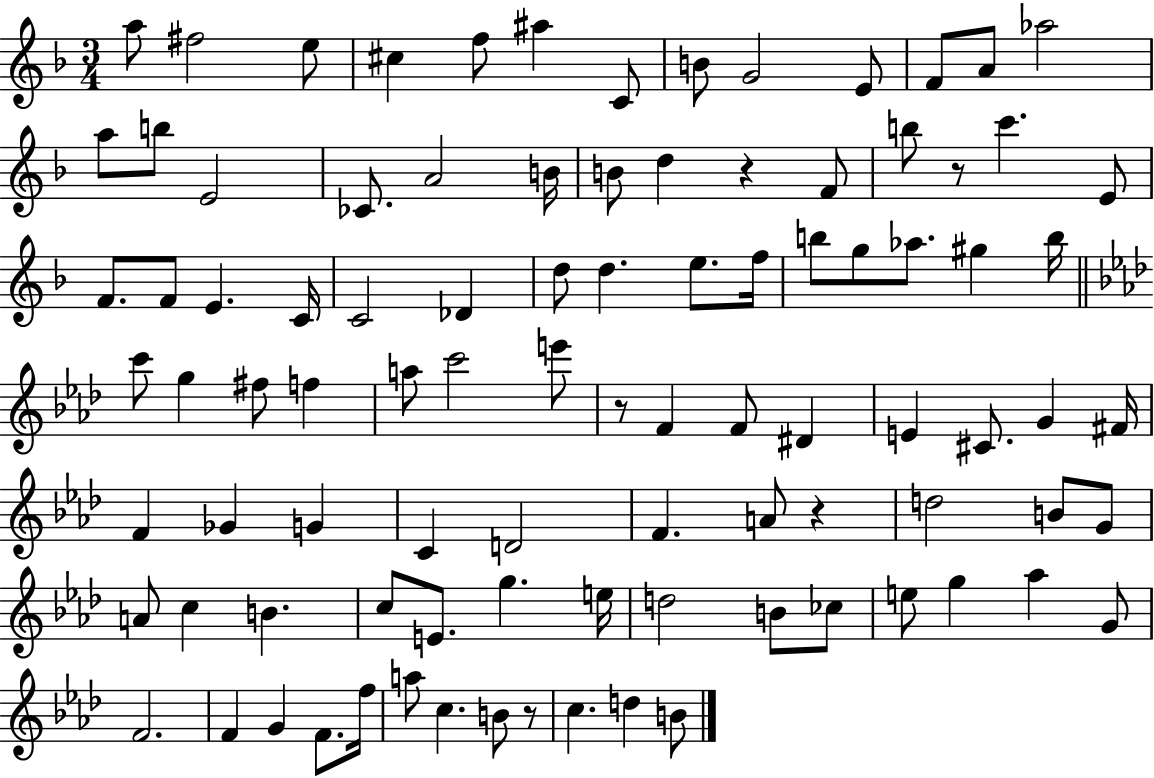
A5/e F#5/h E5/e C#5/q F5/e A#5/q C4/e B4/e G4/h E4/e F4/e A4/e Ab5/h A5/e B5/e E4/h Cb4/e. A4/h B4/s B4/e D5/q R/q F4/e B5/e R/e C6/q. E4/e F4/e. F4/e E4/q. C4/s C4/h Db4/q D5/e D5/q. E5/e. F5/s B5/e G5/e Ab5/e. G#5/q B5/s C6/e G5/q F#5/e F5/q A5/e C6/h E6/e R/e F4/q F4/e D#4/q E4/q C#4/e. G4/q F#4/s F4/q Gb4/q G4/q C4/q D4/h F4/q. A4/e R/q D5/h B4/e G4/e A4/e C5/q B4/q. C5/e E4/e. G5/q. E5/s D5/h B4/e Cb5/e E5/e G5/q Ab5/q G4/e F4/h. F4/q G4/q F4/e. F5/s A5/e C5/q. B4/e R/e C5/q. D5/q B4/e